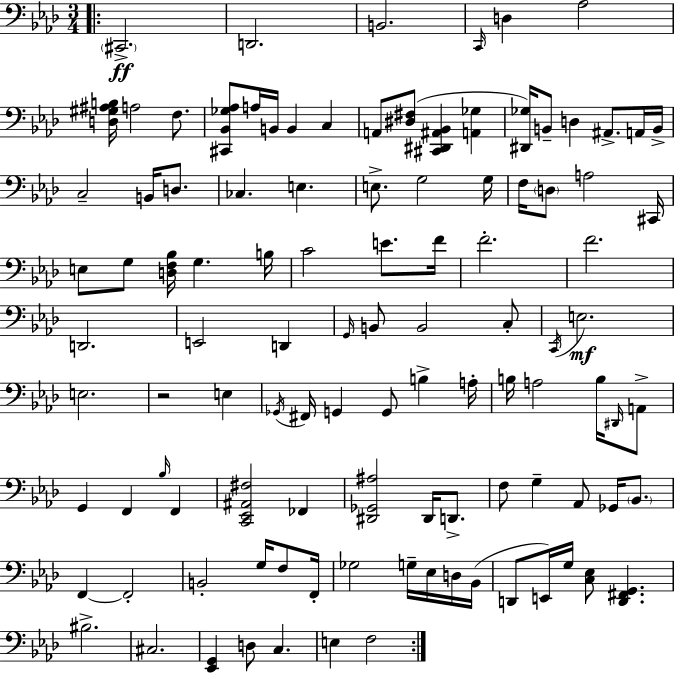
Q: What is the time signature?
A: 3/4